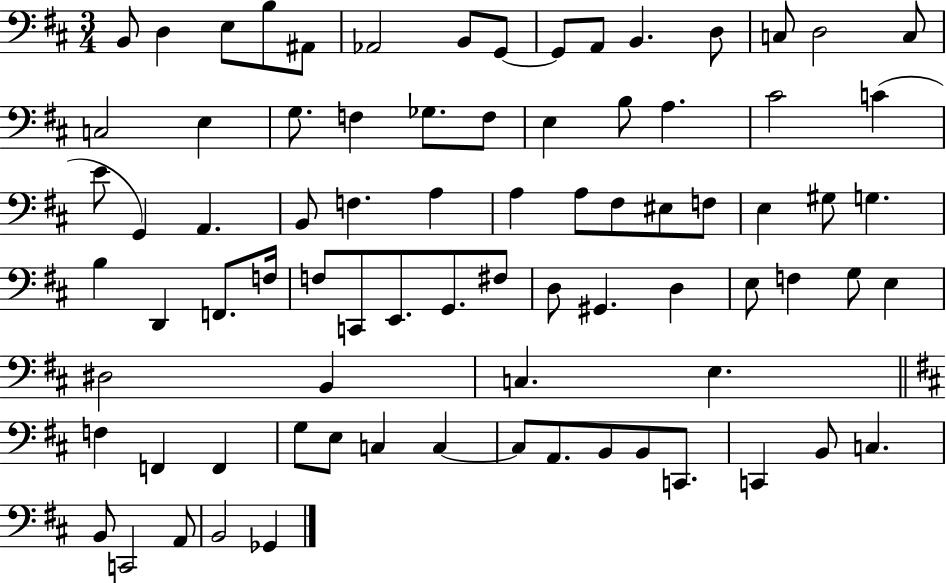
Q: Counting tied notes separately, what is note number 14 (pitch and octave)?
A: D3